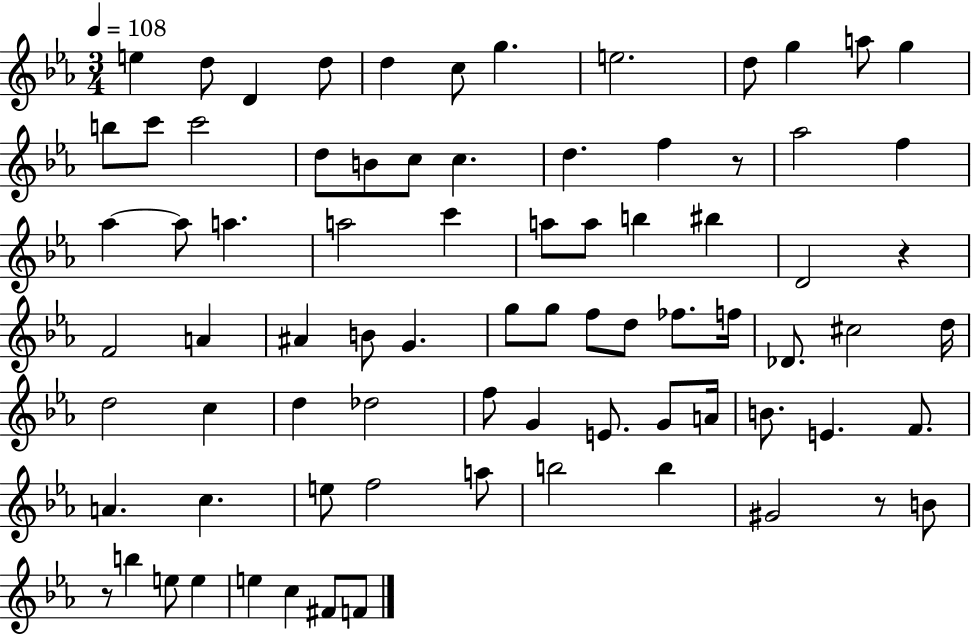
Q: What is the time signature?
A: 3/4